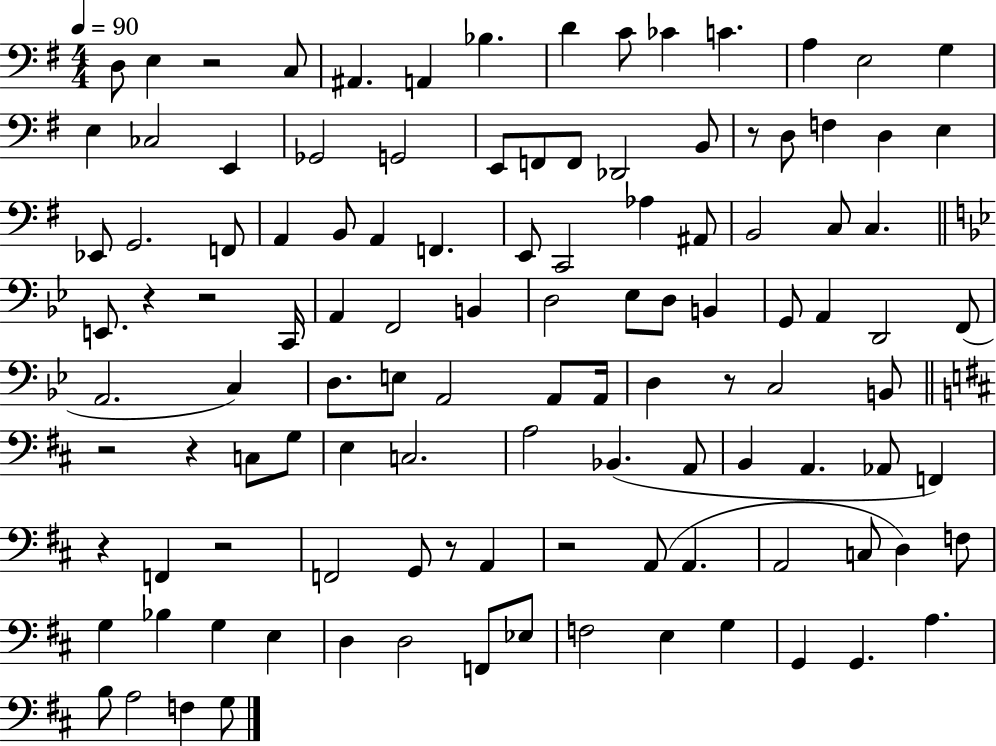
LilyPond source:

{
  \clef bass
  \numericTimeSignature
  \time 4/4
  \key g \major
  \tempo 4 = 90
  d8 e4 r2 c8 | ais,4. a,4 bes4. | d'4 c'8 ces'4 c'4. | a4 e2 g4 | \break e4 ces2 e,4 | ges,2 g,2 | e,8 f,8 f,8 des,2 b,8 | r8 d8 f4 d4 e4 | \break ees,8 g,2. f,8 | a,4 b,8 a,4 f,4. | e,8 c,2 aes4 ais,8 | b,2 c8 c4. | \break \bar "||" \break \key bes \major e,8. r4 r2 c,16 | a,4 f,2 b,4 | d2 ees8 d8 b,4 | g,8 a,4 d,2 f,8( | \break a,2. c4) | d8. e8 a,2 a,8 a,16 | d4 r8 c2 b,8 | \bar "||" \break \key d \major r2 r4 c8 g8 | e4 c2. | a2 bes,4.( a,8 | b,4 a,4. aes,8 f,4) | \break r4 f,4 r2 | f,2 g,8 r8 a,4 | r2 a,8( a,4. | a,2 c8 d4) f8 | \break g4 bes4 g4 e4 | d4 d2 f,8 ees8 | f2 e4 g4 | g,4 g,4. a4. | \break b8 a2 f4 g8 | \bar "|."
}